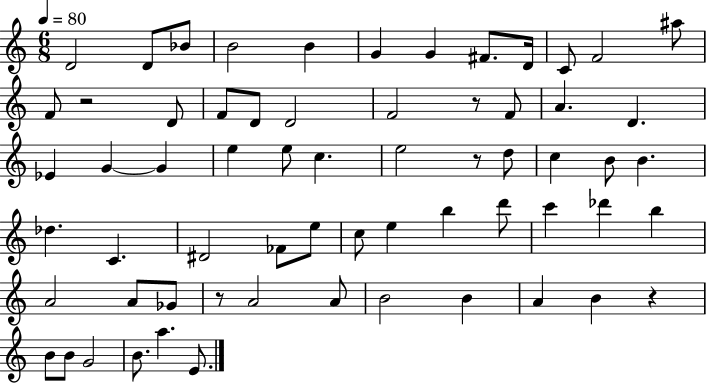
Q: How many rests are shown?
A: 5